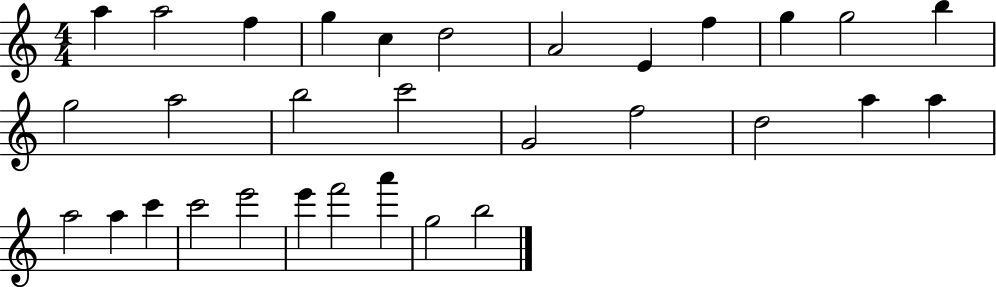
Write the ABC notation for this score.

X:1
T:
M:4/4
L:1/8
K:C
a2 a4 f2 | g2 c2 d4 | A4 E2 f2 | g2 g4 b2 |
g4 a4 | b4 c'4 | G4 f4 | d4 a2 a2 |
a4 a2 c'2 | c'4 e'4 | e'2 f'4 a'2 | g4 b4 |]